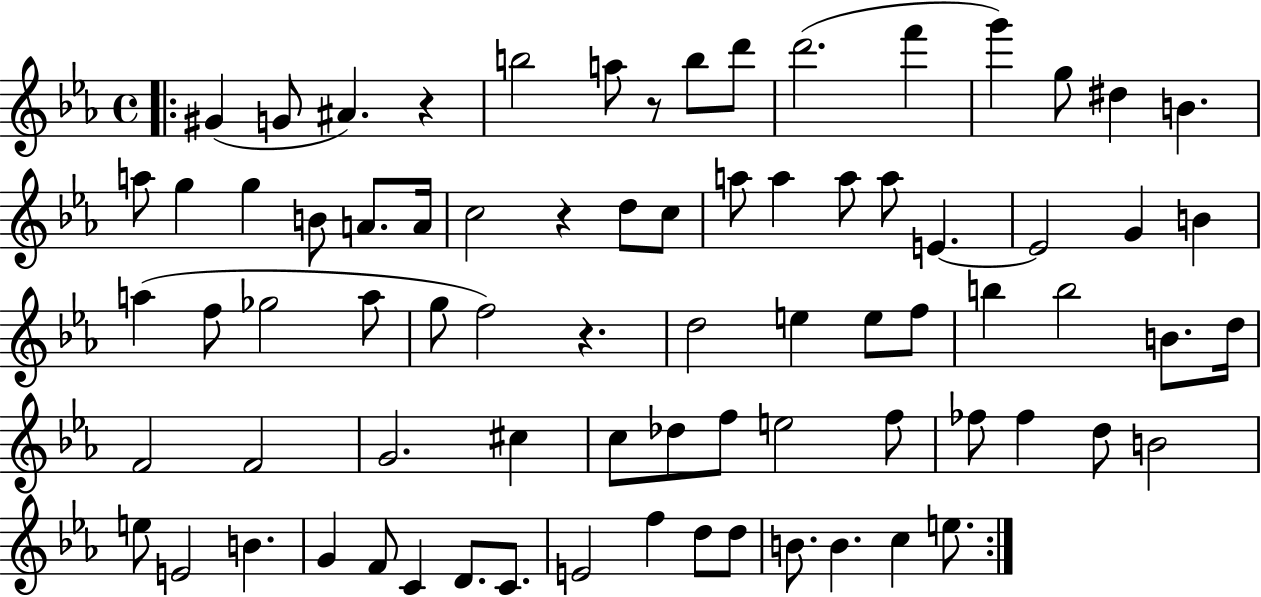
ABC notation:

X:1
T:
M:C
L:1/8
K:Eb
|: (^G2 =G ^A3) z2 | =b4 =a z =b d' | (d'6 f'2 | g'2) g ^d2 =B3 |
=a g2 g2 =B =A3/2 =A/2 | c4 z2 d c | =a =a2 =a =a =E3- | =E4 G2 =B2 |
(=a2 f _g4 =a | g f4) z3 | d4 =e2 =e f | =b2 =b4 =B3/2 d/2 |
F4 F4 | G6 ^c2 | c _d f =e4 f | _f _f2 d =B4 |
=e =E4 =B3 | G2 F C2 D3/2 C3/2 | =E4 f2 d d | =B3/2 =B3 c2 =e3/2 :|